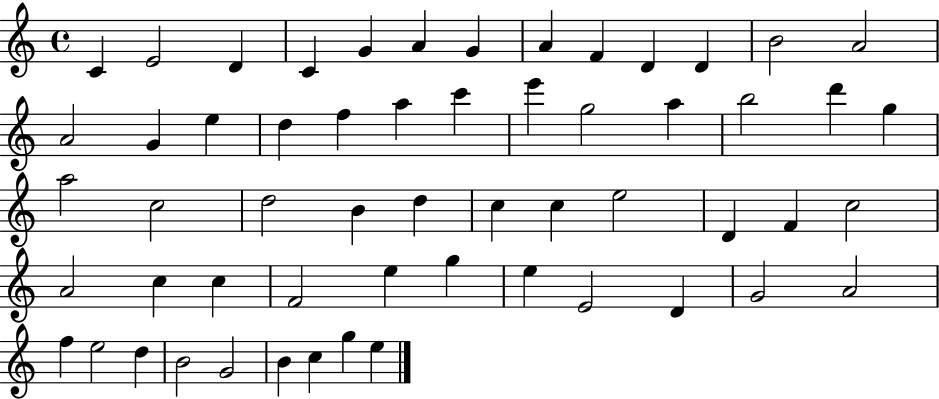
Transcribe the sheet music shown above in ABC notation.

X:1
T:
M:C
L:1/8
K:C
C2 E4 D2 | C2 G2 A2 G2 | A2 F2 D2 D2 | B4 A4 |
A4 G2 e2 | d2 f2 a2 c'2 | e'2 g4 a2 | b4 d'2 g2 |
a4 c4 | d4 B2 d2 | c2 c2 e4 | D2 F2 c4 |
A4 c2 c2 | F4 e2 g2 | e2 E4 D2 | G4 A4 |
f2 e4 d2 | B4 G4 | B2 c2 g2 e2 |]